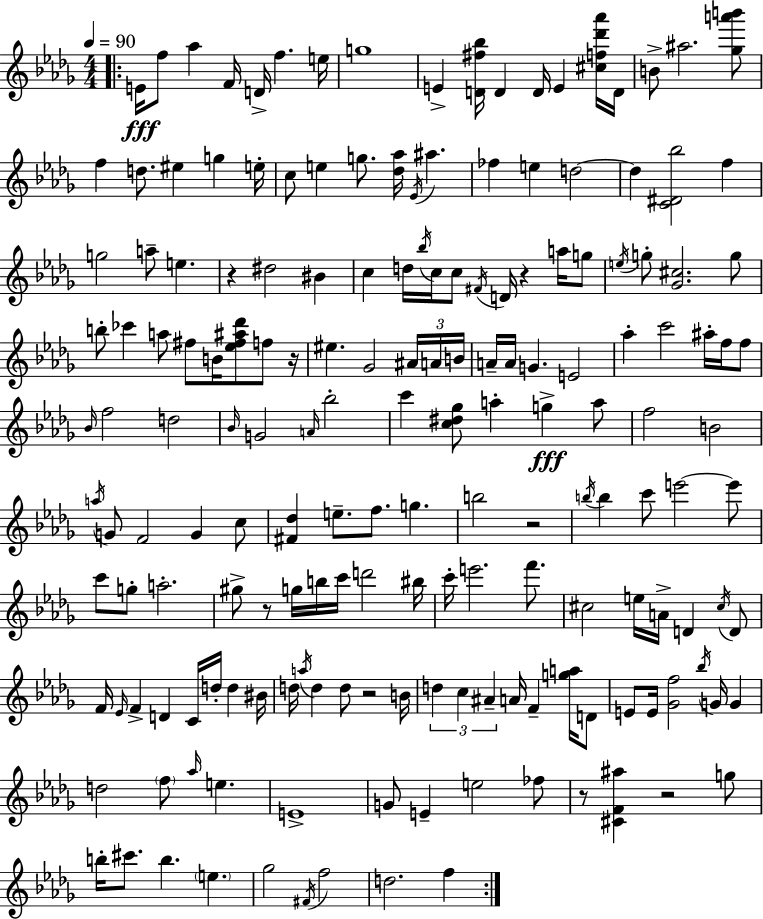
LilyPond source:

{
  \clef treble
  \numericTimeSignature
  \time 4/4
  \key bes \minor
  \tempo 4 = 90
  \repeat volta 2 { \bar ".|:" e'16\fff f''8 aes''4 f'16 d'16-> f''4. e''16 | g''1 | e'4-> <d' fis'' bes''>16 d'4 d'16 e'4 <cis'' f'' des''' aes'''>16 d'16 | b'8-> ais''2. <ges'' a''' b'''>8 | \break f''4 d''8. eis''4 g''4 e''16-. | c''8 e''4 g''8. <des'' aes''>16 \acciaccatura { ees'16 } ais''4. | fes''4 e''4 d''2~ | d''4 <c' dis' bes''>2 f''4 | \break g''2 a''8-- e''4. | r4 dis''2 bis'4 | c''4 d''16 \acciaccatura { bes''16 } c''16 c''8 \acciaccatura { fis'16 } d'16 r4 a''16 g''8 | \acciaccatura { e''16 } g''8-. <ges' cis''>2. g''8 | \break b''8-. ces'''4 a''8 fis''8 b'16 <ees'' fis'' ais'' des'''>8 f''8 r16 | eis''4. ges'2 \tuplet 3/2 { ais'16 a'16 b'16 } | a'16-- a'16 g'4. e'2 | aes''4-. c'''2 ais''16-. f''16 f''8 | \break \grace { bes'16 } f''2 d''2 | \grace { bes'16 } g'2 \grace { a'16 } bes''2-. | c'''4 <c'' dis'' ges''>8 a''4-. g''4->\fff a''8 | f''2 b'2 | \break \acciaccatura { a''16 } g'8 f'2 g'4 c''8 | <fis' des''>4 e''8.-- f''8. g''4. | b''2 r2 | \acciaccatura { b''16 } b''4 c'''8 e'''2~ e'''8 | \break c'''8 g''8-. a''2.-. | gis''8-> r8 g''16 b''16 c'''16 d'''2 bis''16 | c'''16-. e'''2. f'''8. | cis''2 e''16 a'16-> d'4 \acciaccatura { cis''16 } d'8 | \break f'16 \grace { ees'16 } f'4-> d'4 c'16 d''16-. d''4 bis'16 | d''16 \acciaccatura { a''16 } d''4 d''8 r2 b'16 | \tuplet 3/2 { d''4 c''4 ais'4-- } a'16 f'4-- <g'' a''>16 d'8 | e'8 e'16 <ges' f''>2 \acciaccatura { bes''16 } g'16 g'4 | \break d''2 \parenthesize f''8 \grace { aes''16 } e''4. | e'1-> | g'8 e'4-- e''2 fes''8 | r8 <cis' f' ais''>4 r2 g''8 | \break b''16-. cis'''8. b''4. \parenthesize e''4. | ges''2 \acciaccatura { fis'16 } f''2 | d''2. f''4 | }
}